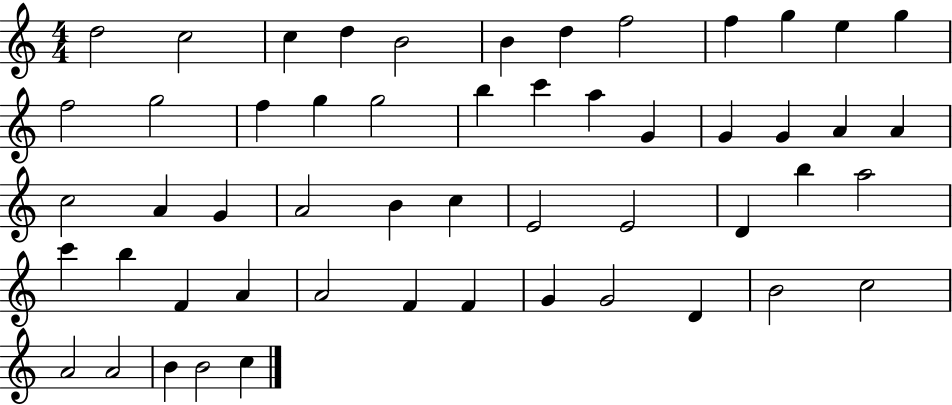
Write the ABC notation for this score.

X:1
T:
M:4/4
L:1/8
K:C
d4 c4 | c2 d2 B4 | B2 d2 f4 | f2 g2 e2 g2 |
f4 g4 | f2 g2 g4 | b2 c'2 a2 G2 | G2 G2 A2 A2 |
c4 A2 G2 | A4 B2 c2 | E4 E4 | D2 b2 a4 |
c'2 b2 F2 A2 | A4 F2 F2 | G2 G4 D2 | B4 c4 |
A4 A4 | B2 B4 c2 |]